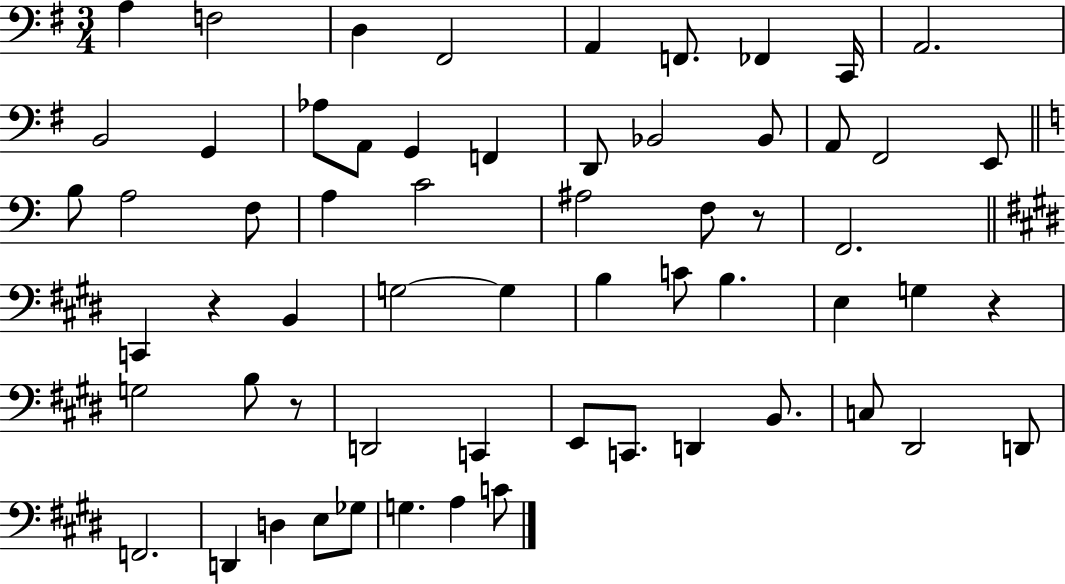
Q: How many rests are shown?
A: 4